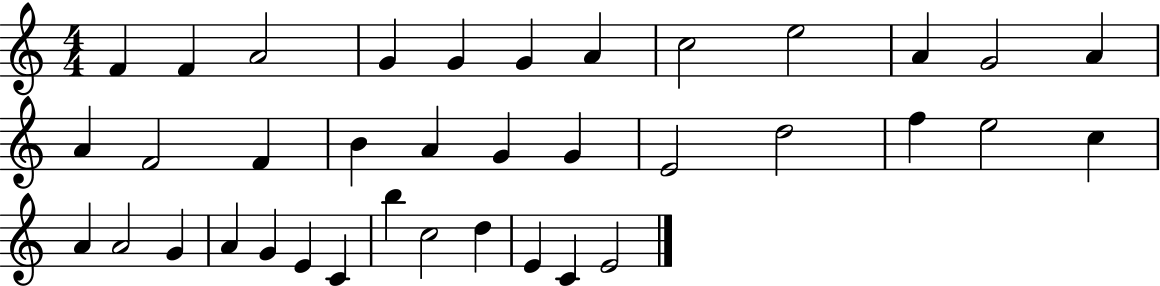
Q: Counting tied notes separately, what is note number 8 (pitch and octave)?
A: C5